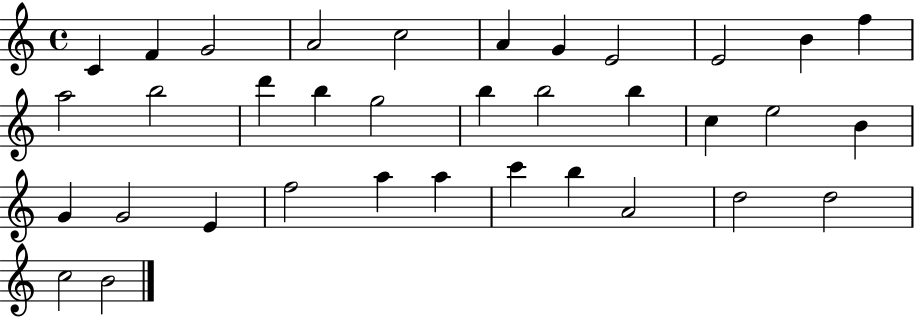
{
  \clef treble
  \time 4/4
  \defaultTimeSignature
  \key c \major
  c'4 f'4 g'2 | a'2 c''2 | a'4 g'4 e'2 | e'2 b'4 f''4 | \break a''2 b''2 | d'''4 b''4 g''2 | b''4 b''2 b''4 | c''4 e''2 b'4 | \break g'4 g'2 e'4 | f''2 a''4 a''4 | c'''4 b''4 a'2 | d''2 d''2 | \break c''2 b'2 | \bar "|."
}